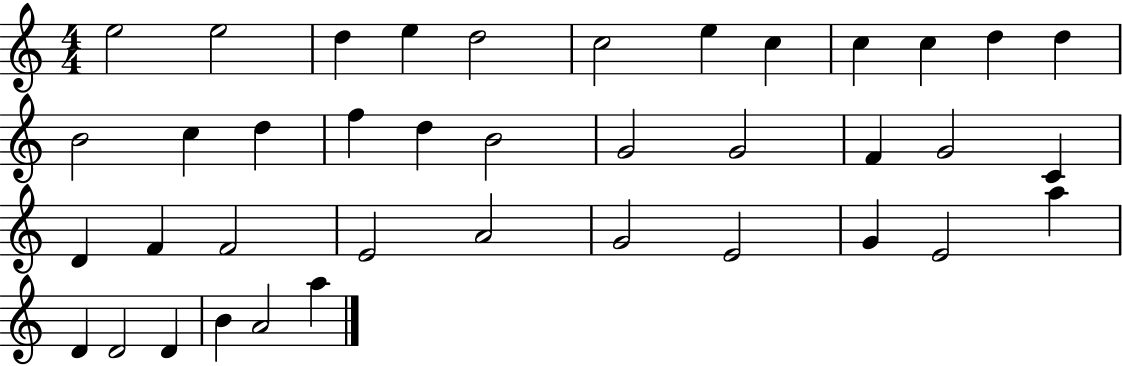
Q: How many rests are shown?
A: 0